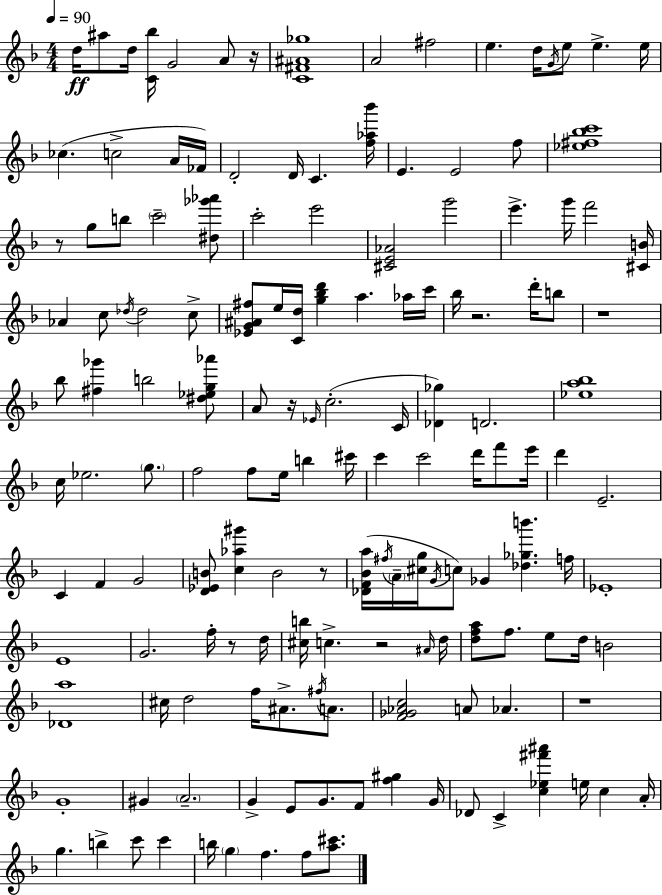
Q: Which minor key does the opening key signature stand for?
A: D minor